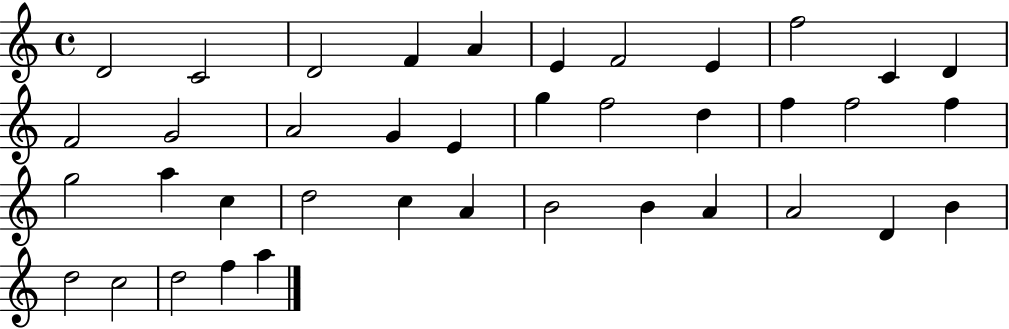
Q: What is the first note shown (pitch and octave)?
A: D4